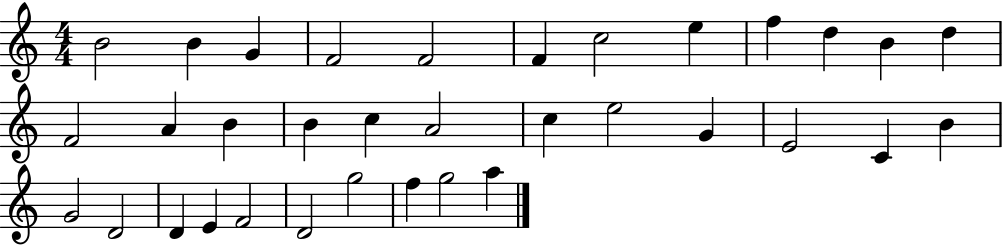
B4/h B4/q G4/q F4/h F4/h F4/q C5/h E5/q F5/q D5/q B4/q D5/q F4/h A4/q B4/q B4/q C5/q A4/h C5/q E5/h G4/q E4/h C4/q B4/q G4/h D4/h D4/q E4/q F4/h D4/h G5/h F5/q G5/h A5/q